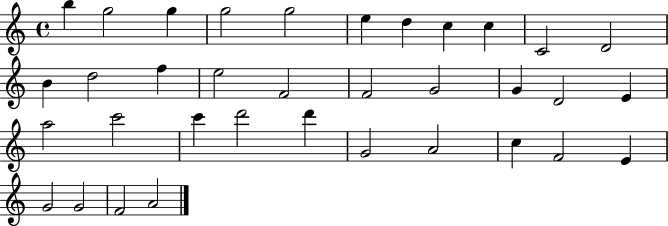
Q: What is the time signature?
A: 4/4